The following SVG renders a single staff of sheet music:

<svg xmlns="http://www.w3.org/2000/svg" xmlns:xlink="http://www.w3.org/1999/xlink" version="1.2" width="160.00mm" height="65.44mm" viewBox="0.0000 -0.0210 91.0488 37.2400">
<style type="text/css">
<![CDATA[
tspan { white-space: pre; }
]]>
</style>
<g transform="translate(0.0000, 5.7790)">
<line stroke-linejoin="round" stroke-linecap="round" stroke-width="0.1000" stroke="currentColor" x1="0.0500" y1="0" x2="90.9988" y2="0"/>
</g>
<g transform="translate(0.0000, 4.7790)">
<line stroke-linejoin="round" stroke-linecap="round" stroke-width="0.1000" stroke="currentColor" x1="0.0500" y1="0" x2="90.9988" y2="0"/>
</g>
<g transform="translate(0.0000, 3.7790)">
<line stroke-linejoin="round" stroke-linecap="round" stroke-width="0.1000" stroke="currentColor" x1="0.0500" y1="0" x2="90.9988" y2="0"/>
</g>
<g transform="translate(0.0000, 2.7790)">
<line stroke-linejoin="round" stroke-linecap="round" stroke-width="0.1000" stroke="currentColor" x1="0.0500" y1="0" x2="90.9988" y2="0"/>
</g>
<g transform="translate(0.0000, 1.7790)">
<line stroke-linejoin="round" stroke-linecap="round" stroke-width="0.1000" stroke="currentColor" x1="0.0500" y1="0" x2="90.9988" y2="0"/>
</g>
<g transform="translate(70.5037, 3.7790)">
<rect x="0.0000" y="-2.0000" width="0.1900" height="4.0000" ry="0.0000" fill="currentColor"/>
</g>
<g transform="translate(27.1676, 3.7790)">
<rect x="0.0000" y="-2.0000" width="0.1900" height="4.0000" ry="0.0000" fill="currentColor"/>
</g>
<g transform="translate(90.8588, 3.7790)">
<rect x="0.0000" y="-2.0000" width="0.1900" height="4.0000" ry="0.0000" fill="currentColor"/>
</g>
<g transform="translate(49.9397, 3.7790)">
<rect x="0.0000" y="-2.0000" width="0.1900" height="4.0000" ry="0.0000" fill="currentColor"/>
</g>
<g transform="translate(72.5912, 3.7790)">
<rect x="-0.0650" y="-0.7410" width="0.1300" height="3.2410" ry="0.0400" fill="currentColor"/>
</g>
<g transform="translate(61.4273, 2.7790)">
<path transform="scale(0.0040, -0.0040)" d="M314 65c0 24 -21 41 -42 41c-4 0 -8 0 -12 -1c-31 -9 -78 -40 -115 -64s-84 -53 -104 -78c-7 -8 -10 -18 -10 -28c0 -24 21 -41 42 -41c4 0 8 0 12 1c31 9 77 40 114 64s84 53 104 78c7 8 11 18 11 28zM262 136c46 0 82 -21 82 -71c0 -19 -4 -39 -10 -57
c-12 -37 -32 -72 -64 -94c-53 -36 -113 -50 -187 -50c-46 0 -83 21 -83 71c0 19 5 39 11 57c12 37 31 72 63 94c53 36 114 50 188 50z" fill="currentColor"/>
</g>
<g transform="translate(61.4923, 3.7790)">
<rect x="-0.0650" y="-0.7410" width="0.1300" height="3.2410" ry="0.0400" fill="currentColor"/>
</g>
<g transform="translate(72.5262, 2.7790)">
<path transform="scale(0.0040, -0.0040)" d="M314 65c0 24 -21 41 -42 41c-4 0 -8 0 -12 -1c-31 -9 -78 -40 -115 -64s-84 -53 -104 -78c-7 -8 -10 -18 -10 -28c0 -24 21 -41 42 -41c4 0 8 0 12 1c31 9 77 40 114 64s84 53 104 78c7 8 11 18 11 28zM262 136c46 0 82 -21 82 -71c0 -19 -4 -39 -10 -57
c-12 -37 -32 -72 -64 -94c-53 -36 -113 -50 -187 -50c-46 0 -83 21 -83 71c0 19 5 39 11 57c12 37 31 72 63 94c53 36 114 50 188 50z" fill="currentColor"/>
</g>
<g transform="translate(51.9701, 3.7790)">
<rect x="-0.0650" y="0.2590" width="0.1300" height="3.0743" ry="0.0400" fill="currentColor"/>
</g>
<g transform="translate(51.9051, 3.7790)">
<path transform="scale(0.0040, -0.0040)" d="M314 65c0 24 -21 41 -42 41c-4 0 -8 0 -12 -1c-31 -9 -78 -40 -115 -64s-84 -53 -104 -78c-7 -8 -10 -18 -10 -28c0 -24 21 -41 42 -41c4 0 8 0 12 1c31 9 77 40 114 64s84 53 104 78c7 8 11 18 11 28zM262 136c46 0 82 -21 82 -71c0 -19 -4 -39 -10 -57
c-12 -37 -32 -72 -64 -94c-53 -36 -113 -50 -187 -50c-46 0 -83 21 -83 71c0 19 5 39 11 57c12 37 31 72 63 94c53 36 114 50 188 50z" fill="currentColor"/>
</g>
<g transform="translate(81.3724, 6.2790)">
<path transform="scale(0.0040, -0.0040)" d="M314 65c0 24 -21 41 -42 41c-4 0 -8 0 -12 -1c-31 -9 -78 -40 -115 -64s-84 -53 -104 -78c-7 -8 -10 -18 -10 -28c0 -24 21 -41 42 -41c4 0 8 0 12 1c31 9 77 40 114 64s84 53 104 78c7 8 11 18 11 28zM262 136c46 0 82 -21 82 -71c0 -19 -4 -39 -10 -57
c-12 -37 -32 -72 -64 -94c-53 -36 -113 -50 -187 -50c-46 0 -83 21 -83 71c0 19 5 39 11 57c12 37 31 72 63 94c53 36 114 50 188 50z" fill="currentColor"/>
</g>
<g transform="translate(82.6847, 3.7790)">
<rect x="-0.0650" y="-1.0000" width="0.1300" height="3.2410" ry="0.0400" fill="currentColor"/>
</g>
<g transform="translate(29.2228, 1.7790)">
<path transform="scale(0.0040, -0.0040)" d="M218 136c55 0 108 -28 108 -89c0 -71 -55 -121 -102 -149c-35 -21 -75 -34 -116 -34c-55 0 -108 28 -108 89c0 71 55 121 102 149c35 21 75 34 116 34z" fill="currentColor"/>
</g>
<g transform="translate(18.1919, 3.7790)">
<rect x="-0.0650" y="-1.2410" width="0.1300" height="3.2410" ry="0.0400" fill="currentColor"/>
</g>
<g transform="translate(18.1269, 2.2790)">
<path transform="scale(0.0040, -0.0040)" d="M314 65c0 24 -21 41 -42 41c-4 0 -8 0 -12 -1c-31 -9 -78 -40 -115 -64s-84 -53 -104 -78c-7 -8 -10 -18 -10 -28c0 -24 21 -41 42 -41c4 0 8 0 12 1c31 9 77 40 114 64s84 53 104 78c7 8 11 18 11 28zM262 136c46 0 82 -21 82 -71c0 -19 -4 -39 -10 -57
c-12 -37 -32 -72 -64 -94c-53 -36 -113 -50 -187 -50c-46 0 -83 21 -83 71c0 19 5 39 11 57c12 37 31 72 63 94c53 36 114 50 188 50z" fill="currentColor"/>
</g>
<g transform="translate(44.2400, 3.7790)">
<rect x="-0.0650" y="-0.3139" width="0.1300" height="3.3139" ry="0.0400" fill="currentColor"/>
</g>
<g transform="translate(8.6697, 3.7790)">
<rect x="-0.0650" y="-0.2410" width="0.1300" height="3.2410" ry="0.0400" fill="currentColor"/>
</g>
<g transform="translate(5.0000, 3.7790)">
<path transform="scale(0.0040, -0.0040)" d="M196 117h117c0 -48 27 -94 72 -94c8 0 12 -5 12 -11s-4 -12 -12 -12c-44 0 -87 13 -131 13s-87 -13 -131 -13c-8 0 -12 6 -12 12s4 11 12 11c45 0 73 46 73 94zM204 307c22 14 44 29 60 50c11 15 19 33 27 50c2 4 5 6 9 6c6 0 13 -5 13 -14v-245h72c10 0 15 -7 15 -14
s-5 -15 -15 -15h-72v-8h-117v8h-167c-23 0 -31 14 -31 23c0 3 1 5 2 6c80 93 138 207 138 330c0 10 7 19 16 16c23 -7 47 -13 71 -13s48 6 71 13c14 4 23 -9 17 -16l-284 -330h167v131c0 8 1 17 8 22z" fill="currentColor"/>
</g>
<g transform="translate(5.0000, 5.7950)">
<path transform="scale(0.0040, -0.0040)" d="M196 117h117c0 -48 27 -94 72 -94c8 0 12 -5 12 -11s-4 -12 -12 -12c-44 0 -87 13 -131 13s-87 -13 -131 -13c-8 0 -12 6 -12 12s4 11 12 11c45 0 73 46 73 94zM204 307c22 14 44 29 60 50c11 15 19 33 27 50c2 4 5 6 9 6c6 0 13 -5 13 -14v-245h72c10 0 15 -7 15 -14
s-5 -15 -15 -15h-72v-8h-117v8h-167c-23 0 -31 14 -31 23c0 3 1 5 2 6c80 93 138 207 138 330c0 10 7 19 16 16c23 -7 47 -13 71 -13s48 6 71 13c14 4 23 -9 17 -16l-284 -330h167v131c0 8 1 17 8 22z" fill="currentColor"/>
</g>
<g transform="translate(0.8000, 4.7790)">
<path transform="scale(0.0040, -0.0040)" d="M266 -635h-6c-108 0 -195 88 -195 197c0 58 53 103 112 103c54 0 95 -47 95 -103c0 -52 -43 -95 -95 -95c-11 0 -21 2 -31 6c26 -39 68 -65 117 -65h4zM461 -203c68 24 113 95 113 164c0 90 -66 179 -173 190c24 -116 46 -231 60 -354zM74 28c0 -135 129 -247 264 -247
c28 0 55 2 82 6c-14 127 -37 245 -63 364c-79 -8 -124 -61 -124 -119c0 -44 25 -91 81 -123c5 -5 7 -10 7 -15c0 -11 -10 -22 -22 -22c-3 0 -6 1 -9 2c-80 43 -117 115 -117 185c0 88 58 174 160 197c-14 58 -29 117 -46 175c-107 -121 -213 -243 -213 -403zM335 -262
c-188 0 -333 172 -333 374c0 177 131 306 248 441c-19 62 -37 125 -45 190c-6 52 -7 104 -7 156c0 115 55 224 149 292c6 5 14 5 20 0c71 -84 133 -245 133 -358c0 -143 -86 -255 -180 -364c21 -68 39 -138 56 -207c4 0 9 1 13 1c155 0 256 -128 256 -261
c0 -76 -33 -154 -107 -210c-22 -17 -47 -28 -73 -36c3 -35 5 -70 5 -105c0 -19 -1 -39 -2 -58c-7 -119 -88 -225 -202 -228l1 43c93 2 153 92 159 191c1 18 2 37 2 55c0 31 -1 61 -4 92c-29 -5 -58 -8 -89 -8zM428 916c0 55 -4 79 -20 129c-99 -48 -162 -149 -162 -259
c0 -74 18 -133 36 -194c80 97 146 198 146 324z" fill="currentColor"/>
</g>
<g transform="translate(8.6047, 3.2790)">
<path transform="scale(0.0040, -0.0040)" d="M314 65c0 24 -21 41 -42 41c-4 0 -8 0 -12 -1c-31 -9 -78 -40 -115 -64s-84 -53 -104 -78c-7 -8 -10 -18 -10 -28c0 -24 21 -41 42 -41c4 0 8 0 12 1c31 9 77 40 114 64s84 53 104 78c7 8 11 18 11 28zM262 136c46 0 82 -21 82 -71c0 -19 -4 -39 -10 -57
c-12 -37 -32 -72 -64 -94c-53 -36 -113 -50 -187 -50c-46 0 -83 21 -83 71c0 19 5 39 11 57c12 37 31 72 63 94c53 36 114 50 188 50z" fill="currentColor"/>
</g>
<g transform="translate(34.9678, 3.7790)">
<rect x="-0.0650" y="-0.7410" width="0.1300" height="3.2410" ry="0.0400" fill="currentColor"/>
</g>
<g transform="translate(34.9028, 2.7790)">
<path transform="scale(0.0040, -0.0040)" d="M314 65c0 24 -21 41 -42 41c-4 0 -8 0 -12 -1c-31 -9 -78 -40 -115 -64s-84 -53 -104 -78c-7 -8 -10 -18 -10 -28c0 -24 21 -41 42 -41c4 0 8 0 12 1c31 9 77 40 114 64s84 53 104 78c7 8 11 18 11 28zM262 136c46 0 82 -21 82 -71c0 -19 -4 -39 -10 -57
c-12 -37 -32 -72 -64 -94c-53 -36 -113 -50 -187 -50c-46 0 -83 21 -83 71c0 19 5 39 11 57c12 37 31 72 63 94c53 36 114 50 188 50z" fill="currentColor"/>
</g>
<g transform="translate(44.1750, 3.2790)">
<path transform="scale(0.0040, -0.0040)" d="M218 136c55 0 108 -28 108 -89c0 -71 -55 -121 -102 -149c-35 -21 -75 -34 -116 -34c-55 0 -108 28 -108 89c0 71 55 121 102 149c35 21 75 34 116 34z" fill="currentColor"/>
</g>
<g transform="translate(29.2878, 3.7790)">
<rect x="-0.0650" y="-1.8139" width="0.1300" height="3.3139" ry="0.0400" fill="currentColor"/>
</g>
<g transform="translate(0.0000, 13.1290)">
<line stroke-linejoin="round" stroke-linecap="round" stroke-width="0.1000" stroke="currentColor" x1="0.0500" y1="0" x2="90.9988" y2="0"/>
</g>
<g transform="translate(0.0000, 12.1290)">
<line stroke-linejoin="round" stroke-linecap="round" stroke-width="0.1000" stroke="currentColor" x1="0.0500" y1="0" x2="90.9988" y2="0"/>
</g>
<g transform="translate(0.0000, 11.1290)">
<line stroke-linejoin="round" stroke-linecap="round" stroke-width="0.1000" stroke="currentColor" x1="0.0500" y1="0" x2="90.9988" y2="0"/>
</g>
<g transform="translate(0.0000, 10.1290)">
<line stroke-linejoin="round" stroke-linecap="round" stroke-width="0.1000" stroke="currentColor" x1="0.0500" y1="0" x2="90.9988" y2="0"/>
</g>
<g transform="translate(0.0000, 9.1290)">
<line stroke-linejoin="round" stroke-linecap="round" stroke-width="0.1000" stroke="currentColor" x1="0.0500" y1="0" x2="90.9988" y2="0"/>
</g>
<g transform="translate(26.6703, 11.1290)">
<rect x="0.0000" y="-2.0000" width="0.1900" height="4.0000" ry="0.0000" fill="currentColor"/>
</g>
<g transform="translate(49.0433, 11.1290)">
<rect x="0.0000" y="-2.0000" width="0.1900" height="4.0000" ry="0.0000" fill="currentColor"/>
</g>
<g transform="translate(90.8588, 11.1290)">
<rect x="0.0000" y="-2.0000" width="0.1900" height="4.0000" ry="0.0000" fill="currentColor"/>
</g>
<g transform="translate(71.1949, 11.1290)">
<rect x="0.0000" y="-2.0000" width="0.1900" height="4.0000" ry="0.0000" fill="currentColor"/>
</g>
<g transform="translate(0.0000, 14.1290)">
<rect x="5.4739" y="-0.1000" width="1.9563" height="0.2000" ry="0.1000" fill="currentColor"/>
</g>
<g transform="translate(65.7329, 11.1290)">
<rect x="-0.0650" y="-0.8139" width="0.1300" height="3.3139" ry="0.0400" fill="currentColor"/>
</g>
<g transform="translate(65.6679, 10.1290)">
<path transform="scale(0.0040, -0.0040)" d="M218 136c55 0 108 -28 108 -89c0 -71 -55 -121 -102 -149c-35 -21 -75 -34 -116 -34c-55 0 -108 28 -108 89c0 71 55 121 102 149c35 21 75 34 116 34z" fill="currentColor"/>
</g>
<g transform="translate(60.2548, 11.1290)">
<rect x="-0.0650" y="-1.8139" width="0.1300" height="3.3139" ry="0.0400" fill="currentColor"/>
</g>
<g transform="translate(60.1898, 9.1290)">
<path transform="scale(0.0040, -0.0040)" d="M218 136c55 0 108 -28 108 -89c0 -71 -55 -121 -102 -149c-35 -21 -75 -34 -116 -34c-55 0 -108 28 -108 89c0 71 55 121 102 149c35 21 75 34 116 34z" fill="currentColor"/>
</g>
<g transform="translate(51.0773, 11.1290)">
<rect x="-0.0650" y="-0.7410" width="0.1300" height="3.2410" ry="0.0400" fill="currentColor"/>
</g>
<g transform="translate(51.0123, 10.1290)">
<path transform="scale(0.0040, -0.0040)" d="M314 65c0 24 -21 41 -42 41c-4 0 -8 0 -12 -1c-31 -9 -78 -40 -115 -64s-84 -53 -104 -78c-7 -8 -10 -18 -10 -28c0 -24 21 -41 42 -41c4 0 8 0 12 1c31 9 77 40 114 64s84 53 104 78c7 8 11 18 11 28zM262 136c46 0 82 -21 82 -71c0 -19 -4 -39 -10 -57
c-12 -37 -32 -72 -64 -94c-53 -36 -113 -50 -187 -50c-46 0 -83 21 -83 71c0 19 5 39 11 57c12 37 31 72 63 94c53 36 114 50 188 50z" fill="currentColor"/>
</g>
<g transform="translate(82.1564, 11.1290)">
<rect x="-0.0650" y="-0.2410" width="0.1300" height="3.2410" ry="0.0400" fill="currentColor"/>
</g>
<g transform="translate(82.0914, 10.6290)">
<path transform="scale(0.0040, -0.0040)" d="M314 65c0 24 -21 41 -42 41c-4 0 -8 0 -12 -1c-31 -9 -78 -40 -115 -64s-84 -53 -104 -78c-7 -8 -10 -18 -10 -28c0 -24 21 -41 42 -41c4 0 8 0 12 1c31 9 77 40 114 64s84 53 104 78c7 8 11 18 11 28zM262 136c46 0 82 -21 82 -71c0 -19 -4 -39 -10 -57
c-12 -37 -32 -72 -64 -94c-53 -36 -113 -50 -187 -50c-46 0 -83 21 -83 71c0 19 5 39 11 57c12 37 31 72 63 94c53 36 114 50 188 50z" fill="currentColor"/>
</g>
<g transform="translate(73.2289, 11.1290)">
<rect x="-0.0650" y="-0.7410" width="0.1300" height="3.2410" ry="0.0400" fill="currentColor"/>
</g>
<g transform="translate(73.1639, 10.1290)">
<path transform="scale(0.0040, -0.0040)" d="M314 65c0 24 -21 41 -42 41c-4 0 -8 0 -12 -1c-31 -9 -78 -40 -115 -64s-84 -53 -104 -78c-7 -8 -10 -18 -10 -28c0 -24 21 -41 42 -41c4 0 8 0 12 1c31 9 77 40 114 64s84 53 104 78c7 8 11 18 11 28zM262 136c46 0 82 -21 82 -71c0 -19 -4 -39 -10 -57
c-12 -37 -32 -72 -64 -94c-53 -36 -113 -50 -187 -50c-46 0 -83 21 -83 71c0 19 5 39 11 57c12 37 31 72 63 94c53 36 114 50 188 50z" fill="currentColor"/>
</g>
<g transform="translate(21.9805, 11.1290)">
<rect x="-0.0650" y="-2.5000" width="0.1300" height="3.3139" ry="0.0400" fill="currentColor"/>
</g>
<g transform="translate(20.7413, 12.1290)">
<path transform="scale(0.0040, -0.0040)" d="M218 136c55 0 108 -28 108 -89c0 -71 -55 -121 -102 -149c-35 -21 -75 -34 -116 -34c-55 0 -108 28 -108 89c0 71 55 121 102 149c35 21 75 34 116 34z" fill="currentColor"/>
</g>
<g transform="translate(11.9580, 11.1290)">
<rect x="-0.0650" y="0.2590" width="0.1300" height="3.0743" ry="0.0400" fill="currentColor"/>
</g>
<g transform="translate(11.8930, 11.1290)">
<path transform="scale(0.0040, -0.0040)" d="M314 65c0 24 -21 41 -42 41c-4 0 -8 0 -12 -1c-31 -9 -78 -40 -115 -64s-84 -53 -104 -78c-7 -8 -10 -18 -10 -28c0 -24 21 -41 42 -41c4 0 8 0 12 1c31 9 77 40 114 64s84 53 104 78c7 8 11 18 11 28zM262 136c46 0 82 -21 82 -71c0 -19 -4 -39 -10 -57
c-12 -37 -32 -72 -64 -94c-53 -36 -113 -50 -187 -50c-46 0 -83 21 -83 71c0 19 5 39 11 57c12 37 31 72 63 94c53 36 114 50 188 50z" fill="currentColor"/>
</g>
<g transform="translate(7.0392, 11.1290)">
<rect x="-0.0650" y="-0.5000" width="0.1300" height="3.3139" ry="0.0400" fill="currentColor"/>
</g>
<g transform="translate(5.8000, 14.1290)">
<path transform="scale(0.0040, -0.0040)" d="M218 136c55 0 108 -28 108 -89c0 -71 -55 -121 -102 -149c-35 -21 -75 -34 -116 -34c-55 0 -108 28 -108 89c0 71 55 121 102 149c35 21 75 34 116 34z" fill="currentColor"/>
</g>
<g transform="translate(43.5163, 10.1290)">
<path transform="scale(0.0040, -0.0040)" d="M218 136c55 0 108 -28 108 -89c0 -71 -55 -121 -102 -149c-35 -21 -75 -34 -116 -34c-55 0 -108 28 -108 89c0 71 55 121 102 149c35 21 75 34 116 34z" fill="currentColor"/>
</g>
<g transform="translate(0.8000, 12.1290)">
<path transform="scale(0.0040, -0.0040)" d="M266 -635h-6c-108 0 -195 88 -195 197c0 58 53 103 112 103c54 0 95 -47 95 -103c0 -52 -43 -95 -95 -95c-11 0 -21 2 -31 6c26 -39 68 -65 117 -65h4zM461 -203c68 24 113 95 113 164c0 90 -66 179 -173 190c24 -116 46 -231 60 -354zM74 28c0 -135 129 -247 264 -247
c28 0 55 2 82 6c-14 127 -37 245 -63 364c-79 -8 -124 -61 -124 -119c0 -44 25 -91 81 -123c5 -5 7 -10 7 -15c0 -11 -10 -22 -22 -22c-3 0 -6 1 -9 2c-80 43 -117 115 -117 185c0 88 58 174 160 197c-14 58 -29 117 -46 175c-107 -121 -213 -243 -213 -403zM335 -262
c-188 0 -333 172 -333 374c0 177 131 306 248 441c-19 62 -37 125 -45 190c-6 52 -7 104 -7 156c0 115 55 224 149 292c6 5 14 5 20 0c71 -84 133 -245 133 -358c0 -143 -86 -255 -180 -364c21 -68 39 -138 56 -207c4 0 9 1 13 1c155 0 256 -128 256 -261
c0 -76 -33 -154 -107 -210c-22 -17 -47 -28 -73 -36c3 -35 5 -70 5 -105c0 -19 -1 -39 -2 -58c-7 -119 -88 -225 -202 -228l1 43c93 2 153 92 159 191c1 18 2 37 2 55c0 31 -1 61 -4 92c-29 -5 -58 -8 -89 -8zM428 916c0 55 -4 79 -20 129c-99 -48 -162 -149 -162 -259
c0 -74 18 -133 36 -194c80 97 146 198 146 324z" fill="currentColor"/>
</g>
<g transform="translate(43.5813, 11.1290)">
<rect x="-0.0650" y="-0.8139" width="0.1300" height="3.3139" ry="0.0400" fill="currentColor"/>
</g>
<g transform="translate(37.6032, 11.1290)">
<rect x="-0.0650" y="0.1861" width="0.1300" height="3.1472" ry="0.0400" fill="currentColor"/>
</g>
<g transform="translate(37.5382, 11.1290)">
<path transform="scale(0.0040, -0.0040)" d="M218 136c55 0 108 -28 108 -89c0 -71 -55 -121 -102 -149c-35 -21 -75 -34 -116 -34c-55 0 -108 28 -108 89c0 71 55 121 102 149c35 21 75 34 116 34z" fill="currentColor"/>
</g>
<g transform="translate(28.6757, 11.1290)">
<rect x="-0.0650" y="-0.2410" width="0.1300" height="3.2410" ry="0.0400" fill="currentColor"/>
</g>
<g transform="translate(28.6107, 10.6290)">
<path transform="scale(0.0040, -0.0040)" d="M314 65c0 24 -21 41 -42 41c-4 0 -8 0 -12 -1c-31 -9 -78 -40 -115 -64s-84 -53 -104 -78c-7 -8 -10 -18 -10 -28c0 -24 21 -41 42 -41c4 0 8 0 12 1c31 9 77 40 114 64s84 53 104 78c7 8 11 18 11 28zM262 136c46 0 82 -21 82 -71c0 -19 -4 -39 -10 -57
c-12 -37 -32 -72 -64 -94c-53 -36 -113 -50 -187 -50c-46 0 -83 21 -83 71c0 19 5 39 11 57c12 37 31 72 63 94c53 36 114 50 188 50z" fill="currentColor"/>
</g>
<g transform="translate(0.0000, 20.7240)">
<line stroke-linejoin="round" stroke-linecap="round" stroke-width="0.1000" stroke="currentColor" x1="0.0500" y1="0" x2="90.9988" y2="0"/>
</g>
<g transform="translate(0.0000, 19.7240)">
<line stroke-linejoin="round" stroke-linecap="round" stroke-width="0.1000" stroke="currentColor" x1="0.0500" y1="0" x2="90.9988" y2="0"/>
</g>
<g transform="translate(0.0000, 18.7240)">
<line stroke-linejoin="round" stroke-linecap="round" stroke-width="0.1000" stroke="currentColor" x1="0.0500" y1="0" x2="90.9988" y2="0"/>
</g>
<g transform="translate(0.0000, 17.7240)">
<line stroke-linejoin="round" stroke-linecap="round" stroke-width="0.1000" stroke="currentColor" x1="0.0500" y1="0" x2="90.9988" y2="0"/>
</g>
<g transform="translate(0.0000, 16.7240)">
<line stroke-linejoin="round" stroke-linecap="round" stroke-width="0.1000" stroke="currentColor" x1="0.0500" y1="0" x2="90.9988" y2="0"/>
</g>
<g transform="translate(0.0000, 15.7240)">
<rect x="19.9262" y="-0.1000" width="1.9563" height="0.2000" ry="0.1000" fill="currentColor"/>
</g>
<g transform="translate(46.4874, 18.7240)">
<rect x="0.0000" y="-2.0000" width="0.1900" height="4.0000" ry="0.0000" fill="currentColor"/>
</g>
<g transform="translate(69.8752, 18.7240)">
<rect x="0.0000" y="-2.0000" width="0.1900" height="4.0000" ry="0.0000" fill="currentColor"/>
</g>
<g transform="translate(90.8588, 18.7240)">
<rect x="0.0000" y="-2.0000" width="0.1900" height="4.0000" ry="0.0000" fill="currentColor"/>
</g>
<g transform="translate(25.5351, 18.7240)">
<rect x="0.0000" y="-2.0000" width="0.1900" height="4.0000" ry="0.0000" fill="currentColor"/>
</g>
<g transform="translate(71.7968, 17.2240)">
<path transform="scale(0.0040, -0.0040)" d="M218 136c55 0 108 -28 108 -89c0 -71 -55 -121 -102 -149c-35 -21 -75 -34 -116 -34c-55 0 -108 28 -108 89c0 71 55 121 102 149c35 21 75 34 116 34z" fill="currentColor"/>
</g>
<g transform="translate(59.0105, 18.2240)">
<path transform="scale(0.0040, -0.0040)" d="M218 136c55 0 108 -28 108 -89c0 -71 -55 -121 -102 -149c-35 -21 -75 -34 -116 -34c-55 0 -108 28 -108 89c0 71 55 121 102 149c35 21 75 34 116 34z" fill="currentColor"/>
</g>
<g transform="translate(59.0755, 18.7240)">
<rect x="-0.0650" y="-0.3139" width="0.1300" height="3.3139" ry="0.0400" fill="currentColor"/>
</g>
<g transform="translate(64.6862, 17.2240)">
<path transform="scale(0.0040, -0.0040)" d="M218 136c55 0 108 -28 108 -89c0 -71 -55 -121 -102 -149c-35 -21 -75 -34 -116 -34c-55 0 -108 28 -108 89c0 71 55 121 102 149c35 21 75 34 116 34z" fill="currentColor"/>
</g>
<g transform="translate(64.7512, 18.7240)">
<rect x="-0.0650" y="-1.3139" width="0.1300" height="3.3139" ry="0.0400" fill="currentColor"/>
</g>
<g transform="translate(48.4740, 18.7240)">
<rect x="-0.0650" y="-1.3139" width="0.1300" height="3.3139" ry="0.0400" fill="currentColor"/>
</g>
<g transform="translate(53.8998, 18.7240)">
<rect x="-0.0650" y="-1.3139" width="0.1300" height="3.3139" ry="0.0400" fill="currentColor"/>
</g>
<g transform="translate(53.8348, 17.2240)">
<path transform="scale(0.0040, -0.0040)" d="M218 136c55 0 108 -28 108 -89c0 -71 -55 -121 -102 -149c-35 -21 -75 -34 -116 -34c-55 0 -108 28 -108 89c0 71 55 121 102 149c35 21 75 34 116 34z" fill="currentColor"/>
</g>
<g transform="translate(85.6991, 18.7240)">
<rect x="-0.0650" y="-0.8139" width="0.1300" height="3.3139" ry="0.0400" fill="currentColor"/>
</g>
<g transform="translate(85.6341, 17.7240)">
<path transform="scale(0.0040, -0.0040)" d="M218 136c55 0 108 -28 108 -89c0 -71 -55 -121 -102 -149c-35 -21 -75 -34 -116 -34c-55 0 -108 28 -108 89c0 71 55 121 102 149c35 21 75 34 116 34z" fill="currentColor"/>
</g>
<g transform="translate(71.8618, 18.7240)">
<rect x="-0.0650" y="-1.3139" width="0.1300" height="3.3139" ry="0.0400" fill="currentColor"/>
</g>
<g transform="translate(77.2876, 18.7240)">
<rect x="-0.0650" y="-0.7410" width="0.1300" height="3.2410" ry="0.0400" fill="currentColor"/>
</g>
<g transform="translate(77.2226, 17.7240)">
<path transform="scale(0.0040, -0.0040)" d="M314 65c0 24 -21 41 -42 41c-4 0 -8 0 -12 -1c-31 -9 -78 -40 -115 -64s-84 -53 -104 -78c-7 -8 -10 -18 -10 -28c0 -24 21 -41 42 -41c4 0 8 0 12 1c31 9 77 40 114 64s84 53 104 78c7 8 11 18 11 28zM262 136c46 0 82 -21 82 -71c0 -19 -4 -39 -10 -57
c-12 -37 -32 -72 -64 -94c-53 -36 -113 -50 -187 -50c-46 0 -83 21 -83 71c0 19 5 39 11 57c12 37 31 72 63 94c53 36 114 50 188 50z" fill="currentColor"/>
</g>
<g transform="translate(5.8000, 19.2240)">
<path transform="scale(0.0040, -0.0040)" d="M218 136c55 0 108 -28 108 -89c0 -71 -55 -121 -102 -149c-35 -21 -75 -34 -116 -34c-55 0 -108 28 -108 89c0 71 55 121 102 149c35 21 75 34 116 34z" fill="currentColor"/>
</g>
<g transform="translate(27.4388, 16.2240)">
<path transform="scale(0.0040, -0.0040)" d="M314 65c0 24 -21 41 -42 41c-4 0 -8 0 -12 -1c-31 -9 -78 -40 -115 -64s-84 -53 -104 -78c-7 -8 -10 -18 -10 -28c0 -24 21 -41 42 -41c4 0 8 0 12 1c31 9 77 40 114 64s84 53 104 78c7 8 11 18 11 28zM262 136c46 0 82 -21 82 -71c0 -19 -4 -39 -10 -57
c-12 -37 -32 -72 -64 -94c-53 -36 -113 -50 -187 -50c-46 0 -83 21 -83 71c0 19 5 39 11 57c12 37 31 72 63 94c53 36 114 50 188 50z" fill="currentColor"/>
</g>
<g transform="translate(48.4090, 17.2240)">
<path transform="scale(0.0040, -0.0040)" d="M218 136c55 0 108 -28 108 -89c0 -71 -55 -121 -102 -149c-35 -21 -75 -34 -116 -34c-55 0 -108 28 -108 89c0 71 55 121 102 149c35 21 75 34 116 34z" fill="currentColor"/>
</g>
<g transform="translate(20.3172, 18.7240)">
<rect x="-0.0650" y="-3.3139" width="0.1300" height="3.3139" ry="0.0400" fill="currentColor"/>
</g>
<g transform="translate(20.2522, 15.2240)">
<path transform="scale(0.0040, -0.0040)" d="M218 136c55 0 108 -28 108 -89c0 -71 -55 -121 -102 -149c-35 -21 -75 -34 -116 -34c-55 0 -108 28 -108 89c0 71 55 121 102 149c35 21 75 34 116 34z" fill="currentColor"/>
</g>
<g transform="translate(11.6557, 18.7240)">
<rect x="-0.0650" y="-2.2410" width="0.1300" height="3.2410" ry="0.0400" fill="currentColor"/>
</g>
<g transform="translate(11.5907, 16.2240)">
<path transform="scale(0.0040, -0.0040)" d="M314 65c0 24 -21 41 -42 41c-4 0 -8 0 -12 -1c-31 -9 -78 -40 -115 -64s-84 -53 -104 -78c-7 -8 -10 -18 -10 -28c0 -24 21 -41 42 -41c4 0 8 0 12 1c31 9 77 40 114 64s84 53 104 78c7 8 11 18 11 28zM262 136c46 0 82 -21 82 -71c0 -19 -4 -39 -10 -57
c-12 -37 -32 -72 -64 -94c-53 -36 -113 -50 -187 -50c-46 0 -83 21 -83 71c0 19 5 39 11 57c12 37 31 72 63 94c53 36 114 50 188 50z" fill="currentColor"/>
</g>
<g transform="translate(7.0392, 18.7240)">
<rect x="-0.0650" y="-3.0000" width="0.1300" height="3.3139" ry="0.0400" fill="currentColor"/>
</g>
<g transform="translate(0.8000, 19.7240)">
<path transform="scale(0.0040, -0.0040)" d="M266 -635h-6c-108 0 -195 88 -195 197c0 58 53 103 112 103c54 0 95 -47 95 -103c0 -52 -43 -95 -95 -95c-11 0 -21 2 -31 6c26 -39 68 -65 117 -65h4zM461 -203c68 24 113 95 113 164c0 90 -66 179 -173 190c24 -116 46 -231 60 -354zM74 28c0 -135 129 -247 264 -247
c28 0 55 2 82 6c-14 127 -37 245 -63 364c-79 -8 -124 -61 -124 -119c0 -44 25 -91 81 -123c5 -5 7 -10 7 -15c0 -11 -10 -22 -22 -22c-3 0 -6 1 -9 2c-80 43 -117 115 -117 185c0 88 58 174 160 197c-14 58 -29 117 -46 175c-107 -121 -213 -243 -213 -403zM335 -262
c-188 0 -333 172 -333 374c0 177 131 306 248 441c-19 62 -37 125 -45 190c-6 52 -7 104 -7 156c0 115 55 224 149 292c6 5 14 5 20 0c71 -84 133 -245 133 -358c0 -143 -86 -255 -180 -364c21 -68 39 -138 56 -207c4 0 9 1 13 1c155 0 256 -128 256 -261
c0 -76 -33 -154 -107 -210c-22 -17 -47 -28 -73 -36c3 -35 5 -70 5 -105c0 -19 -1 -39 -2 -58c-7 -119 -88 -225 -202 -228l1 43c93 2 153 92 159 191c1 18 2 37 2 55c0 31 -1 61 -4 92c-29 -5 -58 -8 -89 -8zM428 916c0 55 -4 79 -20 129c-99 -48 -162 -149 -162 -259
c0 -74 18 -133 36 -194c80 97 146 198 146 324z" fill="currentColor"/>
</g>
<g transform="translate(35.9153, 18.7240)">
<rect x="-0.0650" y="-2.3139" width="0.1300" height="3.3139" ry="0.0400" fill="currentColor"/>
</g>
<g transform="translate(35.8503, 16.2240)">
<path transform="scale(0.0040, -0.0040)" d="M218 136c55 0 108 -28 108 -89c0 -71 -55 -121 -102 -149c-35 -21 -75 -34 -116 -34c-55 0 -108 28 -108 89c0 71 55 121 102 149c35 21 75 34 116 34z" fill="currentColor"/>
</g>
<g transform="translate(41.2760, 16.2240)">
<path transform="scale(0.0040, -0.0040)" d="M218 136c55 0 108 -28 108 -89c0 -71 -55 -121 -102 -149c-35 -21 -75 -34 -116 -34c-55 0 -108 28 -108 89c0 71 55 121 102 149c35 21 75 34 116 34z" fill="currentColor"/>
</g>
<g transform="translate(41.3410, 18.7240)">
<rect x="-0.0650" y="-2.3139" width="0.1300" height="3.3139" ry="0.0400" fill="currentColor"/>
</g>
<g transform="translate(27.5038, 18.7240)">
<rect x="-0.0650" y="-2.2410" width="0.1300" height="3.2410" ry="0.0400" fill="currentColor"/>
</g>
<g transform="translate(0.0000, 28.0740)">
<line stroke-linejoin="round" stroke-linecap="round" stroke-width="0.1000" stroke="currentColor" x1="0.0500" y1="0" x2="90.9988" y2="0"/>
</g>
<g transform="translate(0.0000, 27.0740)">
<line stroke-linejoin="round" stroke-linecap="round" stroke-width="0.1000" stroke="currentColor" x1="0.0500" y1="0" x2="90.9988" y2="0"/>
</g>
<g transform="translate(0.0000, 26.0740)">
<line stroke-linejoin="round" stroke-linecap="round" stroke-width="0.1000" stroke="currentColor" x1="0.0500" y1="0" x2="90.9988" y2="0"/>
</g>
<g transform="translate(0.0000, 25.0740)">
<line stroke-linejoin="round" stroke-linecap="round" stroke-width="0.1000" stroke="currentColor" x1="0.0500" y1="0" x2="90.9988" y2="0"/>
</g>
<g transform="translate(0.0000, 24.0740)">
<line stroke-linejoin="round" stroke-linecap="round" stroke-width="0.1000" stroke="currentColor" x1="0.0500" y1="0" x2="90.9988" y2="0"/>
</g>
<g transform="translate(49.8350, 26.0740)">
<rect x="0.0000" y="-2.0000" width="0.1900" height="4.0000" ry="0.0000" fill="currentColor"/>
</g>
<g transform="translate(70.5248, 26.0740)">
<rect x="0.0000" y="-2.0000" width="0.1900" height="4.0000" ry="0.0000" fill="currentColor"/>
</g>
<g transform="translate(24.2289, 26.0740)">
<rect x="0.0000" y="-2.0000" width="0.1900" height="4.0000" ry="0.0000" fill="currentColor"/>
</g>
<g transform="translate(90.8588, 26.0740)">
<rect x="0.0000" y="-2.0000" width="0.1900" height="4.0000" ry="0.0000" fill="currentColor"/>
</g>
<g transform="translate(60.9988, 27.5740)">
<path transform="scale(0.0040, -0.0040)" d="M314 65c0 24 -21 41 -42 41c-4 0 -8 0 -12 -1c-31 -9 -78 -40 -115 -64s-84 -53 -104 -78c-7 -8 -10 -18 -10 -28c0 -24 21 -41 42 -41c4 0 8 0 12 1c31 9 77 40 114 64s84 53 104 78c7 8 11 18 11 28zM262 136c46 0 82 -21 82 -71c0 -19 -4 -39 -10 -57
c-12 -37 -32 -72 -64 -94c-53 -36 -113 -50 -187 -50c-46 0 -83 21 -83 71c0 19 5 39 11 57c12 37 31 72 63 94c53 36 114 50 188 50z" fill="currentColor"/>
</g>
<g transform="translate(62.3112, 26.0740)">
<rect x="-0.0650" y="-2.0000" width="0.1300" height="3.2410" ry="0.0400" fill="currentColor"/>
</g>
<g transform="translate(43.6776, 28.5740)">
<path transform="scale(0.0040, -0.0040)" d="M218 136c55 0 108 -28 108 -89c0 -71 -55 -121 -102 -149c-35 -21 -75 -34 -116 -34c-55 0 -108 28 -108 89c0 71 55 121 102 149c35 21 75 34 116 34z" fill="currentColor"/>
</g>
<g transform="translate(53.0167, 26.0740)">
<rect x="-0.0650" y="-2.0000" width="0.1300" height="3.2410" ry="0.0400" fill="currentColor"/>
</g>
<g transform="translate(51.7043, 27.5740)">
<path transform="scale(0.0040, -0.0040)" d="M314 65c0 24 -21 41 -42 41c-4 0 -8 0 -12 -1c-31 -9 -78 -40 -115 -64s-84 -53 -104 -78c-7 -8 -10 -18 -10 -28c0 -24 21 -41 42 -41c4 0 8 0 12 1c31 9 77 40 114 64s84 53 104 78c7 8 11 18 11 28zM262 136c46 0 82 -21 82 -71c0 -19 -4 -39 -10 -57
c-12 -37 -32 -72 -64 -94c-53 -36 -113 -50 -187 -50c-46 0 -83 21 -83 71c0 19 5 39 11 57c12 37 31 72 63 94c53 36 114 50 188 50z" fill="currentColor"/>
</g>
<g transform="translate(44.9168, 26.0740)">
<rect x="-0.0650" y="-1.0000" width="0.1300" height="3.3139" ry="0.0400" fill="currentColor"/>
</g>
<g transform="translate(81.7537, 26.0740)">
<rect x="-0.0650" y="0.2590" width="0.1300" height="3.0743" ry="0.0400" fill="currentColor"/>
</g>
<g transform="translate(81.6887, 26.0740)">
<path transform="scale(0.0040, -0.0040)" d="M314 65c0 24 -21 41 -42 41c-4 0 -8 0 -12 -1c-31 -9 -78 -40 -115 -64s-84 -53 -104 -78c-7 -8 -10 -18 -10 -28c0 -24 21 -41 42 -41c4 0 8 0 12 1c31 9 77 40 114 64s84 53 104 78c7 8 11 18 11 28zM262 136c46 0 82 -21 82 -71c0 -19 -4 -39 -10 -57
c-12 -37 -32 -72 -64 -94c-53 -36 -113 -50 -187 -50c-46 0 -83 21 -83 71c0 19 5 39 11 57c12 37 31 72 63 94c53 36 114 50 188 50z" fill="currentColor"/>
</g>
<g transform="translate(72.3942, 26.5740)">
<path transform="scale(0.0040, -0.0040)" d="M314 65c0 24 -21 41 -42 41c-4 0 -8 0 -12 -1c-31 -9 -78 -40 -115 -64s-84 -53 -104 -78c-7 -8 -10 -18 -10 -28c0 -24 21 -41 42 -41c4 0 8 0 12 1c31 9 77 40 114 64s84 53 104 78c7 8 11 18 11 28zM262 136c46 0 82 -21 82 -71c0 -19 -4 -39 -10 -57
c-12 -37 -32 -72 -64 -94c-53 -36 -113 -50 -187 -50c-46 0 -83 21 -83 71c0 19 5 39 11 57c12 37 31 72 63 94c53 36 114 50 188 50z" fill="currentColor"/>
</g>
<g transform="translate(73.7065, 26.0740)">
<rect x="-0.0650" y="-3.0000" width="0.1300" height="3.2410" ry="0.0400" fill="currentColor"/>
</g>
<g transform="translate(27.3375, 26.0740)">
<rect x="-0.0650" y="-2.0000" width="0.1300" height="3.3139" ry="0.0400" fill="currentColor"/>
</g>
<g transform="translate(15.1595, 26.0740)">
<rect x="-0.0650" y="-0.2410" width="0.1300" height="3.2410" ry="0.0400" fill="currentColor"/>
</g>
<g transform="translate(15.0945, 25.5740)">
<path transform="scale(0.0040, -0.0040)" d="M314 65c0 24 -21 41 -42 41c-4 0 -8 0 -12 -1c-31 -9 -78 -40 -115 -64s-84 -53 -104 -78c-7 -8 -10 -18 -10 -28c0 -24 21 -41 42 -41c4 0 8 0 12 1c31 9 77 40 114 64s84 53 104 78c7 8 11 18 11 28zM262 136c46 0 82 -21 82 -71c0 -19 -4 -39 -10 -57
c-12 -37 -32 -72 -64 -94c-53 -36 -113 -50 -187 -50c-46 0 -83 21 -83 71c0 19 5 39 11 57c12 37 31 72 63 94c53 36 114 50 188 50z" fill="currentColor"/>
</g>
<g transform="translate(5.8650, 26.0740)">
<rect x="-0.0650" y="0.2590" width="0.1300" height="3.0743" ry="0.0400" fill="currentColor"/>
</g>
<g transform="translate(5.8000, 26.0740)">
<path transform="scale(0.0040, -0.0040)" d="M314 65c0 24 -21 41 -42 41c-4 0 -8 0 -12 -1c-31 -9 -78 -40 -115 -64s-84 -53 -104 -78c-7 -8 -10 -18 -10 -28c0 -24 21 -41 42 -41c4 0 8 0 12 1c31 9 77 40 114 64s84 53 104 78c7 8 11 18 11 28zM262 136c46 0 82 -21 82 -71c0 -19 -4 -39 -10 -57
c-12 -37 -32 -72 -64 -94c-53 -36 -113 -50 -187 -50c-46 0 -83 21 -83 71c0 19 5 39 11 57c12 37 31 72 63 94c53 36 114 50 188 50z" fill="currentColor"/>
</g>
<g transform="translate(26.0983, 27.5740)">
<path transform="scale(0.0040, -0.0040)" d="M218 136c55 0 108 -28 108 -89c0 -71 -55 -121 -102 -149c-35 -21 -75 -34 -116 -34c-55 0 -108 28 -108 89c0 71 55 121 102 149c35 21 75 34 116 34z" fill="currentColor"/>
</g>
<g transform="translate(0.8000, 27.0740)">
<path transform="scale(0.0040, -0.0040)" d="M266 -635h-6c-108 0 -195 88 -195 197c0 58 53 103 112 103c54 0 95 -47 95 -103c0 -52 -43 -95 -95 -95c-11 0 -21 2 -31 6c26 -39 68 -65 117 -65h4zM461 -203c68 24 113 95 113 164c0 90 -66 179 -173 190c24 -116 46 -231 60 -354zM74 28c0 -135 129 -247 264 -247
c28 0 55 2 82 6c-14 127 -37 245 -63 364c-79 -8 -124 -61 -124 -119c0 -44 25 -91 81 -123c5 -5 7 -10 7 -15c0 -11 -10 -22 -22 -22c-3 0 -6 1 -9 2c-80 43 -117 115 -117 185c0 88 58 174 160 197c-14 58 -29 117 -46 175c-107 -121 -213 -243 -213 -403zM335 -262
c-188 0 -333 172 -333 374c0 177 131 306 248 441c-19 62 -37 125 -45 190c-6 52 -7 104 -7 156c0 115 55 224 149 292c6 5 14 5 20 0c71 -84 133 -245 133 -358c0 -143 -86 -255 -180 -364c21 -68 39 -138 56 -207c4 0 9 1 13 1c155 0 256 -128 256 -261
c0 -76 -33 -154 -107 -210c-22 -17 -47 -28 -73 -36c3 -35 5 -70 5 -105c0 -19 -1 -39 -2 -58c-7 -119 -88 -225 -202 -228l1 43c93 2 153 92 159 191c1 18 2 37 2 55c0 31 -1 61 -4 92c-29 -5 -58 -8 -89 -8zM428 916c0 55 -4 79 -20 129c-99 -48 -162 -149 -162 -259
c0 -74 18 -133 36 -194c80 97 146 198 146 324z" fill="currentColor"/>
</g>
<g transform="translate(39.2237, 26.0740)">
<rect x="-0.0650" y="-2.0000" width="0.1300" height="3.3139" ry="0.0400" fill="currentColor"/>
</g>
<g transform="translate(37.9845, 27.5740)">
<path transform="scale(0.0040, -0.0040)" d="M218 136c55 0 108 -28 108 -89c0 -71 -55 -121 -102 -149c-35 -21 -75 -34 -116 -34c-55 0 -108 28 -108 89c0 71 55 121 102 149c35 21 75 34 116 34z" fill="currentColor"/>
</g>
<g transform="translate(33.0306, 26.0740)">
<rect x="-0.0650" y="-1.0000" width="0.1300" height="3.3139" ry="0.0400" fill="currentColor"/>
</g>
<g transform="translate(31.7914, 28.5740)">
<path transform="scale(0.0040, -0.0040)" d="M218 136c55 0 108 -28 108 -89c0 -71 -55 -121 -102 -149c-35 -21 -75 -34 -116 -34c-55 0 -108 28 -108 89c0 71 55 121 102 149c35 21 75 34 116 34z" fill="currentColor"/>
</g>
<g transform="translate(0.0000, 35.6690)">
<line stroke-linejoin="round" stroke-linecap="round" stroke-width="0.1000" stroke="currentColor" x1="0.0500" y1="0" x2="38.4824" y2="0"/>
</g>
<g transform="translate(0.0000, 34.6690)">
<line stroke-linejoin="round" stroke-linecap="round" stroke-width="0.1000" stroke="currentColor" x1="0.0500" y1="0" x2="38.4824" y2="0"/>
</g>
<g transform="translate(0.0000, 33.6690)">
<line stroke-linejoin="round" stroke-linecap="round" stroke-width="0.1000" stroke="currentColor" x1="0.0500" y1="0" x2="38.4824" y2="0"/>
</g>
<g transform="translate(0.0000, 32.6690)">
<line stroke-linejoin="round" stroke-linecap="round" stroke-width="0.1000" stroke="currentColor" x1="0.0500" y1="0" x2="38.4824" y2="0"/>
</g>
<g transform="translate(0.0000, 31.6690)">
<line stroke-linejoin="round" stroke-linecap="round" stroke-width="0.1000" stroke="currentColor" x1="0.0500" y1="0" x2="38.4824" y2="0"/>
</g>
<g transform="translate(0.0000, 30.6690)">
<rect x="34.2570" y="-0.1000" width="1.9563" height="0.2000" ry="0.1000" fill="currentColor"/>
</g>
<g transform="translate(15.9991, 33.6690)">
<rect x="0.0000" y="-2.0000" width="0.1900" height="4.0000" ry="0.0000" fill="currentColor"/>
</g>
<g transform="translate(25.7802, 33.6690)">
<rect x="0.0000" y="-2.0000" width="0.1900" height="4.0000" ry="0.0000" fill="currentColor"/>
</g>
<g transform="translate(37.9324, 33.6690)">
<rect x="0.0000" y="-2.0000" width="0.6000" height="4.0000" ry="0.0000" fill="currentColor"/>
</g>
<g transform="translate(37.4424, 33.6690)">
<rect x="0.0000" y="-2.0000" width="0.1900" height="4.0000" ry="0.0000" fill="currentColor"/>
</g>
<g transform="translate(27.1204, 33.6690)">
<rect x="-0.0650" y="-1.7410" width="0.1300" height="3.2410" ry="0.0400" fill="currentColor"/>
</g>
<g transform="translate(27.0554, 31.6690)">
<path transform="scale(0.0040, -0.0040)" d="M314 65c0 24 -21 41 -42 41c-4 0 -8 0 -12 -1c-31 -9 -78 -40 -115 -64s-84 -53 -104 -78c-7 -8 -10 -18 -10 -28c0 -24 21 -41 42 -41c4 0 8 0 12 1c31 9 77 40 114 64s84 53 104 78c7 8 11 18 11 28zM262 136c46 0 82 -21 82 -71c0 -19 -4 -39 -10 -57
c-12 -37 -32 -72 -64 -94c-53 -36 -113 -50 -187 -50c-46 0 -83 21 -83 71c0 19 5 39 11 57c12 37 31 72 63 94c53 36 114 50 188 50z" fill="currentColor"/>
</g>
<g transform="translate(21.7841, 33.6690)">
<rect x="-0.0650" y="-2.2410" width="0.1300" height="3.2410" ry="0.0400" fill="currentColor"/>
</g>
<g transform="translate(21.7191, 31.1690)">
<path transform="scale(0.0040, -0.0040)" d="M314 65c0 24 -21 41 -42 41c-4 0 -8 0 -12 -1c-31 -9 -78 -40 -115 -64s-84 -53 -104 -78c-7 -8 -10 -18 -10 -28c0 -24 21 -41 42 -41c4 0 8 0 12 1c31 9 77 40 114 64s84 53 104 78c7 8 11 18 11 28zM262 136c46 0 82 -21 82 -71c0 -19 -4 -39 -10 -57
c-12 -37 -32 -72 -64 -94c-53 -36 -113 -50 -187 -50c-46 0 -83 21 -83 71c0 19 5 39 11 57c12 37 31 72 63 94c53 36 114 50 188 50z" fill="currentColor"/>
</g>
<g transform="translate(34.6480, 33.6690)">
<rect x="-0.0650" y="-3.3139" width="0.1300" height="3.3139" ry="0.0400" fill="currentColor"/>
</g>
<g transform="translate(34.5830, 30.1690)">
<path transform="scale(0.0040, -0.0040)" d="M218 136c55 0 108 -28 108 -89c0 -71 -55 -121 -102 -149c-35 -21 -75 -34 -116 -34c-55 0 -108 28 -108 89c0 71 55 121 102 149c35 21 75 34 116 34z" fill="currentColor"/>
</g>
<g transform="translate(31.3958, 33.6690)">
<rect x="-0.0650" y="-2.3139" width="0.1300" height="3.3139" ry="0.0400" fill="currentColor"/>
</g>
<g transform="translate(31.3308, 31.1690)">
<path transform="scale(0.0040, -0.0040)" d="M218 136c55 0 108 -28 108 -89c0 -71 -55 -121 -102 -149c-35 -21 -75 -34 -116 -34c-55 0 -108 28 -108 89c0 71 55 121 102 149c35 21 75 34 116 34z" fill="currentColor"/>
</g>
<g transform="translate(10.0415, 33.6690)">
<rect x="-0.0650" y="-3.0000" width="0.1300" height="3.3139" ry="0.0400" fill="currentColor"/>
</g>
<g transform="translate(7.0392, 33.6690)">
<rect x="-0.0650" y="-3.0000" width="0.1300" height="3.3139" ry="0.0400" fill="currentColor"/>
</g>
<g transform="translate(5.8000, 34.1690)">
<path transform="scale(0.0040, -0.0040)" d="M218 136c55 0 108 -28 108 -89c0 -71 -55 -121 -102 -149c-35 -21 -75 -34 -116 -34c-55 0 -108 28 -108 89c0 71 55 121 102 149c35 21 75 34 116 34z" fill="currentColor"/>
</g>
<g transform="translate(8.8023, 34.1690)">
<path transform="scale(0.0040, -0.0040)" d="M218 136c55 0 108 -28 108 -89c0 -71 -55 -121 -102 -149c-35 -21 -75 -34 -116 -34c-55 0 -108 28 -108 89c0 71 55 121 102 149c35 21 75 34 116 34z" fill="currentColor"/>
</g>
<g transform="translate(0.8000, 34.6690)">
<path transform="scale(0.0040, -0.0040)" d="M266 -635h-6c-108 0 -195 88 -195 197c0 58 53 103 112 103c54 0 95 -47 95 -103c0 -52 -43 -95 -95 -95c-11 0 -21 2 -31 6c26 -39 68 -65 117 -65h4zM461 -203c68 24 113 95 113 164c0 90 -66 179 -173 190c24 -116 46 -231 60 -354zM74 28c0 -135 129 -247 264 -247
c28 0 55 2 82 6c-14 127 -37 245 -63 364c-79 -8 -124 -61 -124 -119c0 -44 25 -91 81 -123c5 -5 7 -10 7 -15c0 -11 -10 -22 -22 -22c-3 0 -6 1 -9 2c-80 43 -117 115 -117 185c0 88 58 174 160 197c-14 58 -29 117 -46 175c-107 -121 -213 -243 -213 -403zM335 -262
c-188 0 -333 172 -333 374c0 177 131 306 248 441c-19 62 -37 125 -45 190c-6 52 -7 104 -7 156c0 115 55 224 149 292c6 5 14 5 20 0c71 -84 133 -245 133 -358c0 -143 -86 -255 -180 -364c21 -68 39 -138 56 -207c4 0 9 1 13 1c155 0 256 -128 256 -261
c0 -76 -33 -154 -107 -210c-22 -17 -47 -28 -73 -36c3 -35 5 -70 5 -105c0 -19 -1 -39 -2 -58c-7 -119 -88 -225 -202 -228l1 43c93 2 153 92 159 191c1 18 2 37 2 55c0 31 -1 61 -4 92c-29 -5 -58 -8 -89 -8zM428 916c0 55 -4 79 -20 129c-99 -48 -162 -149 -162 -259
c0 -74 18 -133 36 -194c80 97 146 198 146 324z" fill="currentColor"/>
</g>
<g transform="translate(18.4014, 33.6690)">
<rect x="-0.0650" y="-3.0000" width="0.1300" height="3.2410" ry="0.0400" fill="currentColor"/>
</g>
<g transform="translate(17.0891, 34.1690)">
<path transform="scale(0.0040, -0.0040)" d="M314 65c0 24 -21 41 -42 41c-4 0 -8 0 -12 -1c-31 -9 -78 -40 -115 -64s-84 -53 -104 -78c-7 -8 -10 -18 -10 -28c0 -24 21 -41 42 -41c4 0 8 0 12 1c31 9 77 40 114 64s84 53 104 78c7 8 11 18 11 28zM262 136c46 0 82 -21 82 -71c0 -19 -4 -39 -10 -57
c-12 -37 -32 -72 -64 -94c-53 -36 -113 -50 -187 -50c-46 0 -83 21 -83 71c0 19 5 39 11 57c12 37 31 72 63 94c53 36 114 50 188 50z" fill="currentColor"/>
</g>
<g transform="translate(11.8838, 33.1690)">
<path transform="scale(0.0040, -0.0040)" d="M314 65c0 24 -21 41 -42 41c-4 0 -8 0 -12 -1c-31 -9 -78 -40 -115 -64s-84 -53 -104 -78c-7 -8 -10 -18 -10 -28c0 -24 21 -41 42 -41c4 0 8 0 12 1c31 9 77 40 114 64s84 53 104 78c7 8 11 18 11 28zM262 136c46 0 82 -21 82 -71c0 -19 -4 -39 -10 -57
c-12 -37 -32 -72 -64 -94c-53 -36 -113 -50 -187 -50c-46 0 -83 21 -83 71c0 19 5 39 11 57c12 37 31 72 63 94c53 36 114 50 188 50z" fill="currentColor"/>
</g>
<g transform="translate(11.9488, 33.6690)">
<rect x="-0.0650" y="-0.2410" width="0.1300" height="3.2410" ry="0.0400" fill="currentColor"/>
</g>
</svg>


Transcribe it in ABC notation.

X:1
T:
M:4/4
L:1/8
K:C
c4 e4 | f2 d4 c2 | B4 d4 | d4 D4 |
C2 B4 G2 | c4 B2 d2 | d4 f2 d2 | d4 c4 |
A2 g4 b2 | g4 g2 g2 | e2 e2 c2 e2 | e2 d4 d2 |
B4 c4 | F2 D2 F2 D2 | F4 F4 | A4 B4 |
A2 A2 c4 | A4 g4 | f4 g2 b2 |]